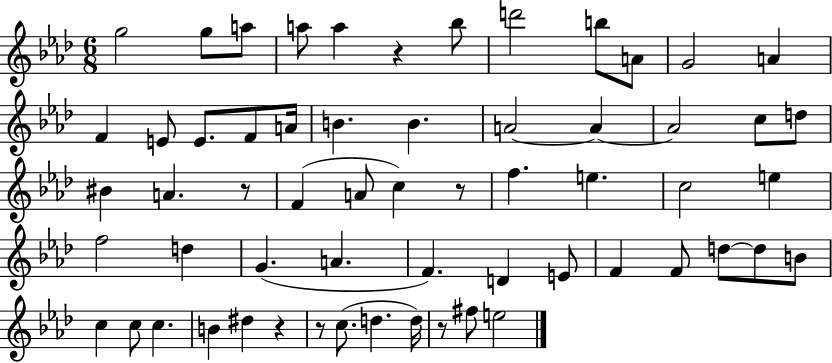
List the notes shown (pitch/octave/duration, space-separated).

G5/h G5/e A5/e A5/e A5/q R/q Bb5/e D6/h B5/e A4/e G4/h A4/q F4/q E4/e E4/e. F4/e A4/s B4/q. B4/q. A4/h A4/q A4/h C5/e D5/e B#4/q A4/q. R/e F4/q A4/e C5/q R/e F5/q. E5/q. C5/h E5/q F5/h D5/q G4/q. A4/q. F4/q. D4/q E4/e F4/q F4/e D5/e D5/e B4/e C5/q C5/e C5/q. B4/q D#5/q R/q R/e C5/e. D5/q. D5/s R/e F#5/e E5/h